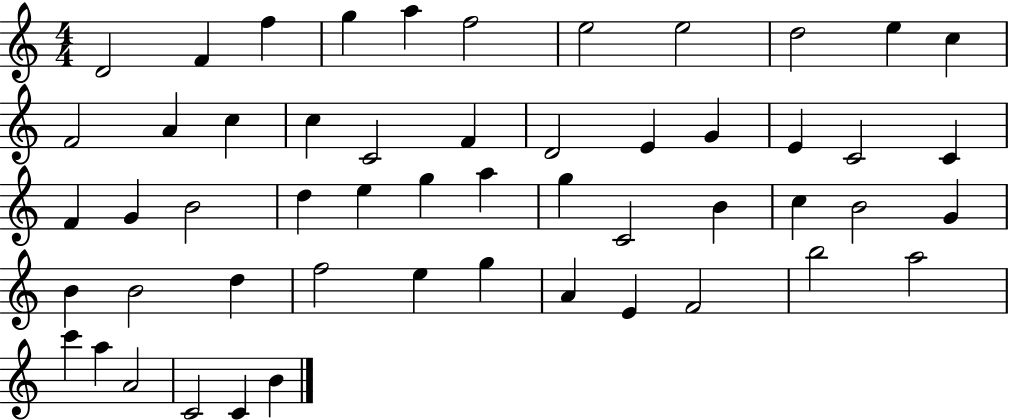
X:1
T:
M:4/4
L:1/8
K:C
D4 F2 f2 | g2 a2 f4 | e4 e4 | d4 e2 c2 |
F4 A2 c2 | c2 C4 F2 | D4 E2 G2 | E2 C4 C2 |
F2 G2 B4 | d2 e2 g2 a2 | g2 C4 B2 | c2 B4 G2 |
B2 B4 d2 | f4 e2 g2 | A2 E2 F4 | b4 a4 |
c'2 a2 A4 | C4 C2 B2 |]